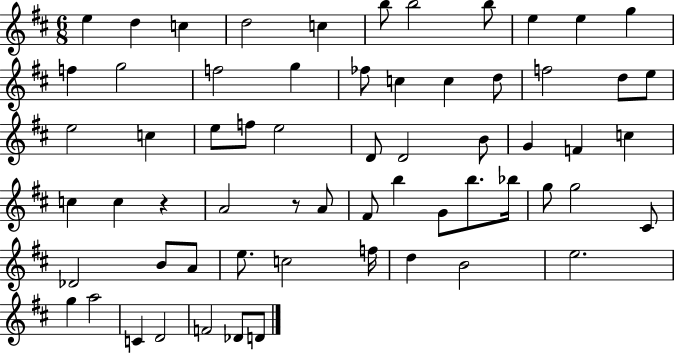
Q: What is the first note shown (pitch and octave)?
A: E5